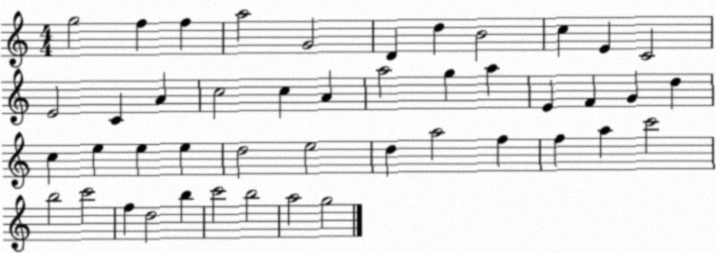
X:1
T:
M:4/4
L:1/8
K:C
g4 f2 f2 | a4 G4 | D2 d2 B4 | c2 E2 C4 |
E4 C2 A2 | c4 c2 A2 | a4 g2 a2 | E2 F2 G2 d2 |
c2 e2 e2 e2 | d4 e4 | d2 a4 f2 | f2 a2 c'4 |
b4 c'4 | f2 d4 b2 | c'4 b4 | a4 g4 |]